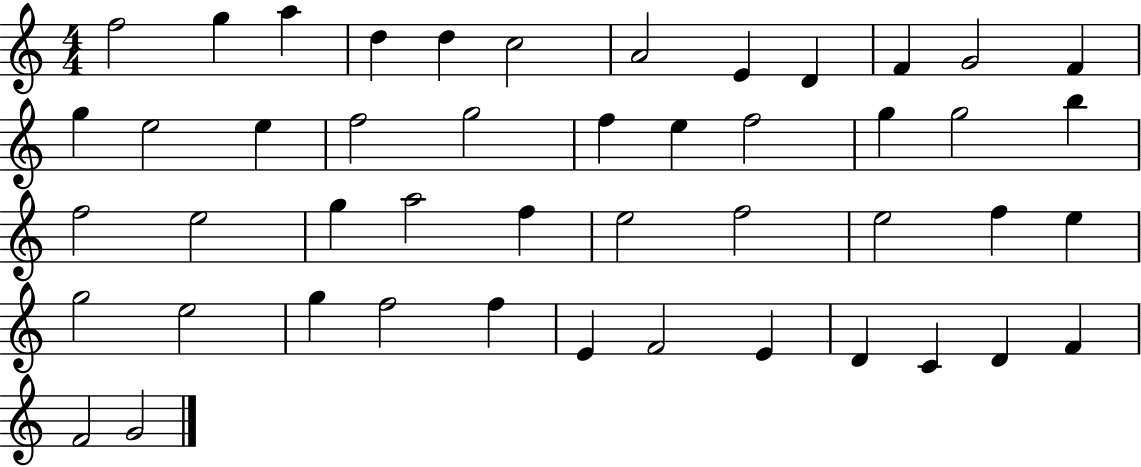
F5/h G5/q A5/q D5/q D5/q C5/h A4/h E4/q D4/q F4/q G4/h F4/q G5/q E5/h E5/q F5/h G5/h F5/q E5/q F5/h G5/q G5/h B5/q F5/h E5/h G5/q A5/h F5/q E5/h F5/h E5/h F5/q E5/q G5/h E5/h G5/q F5/h F5/q E4/q F4/h E4/q D4/q C4/q D4/q F4/q F4/h G4/h